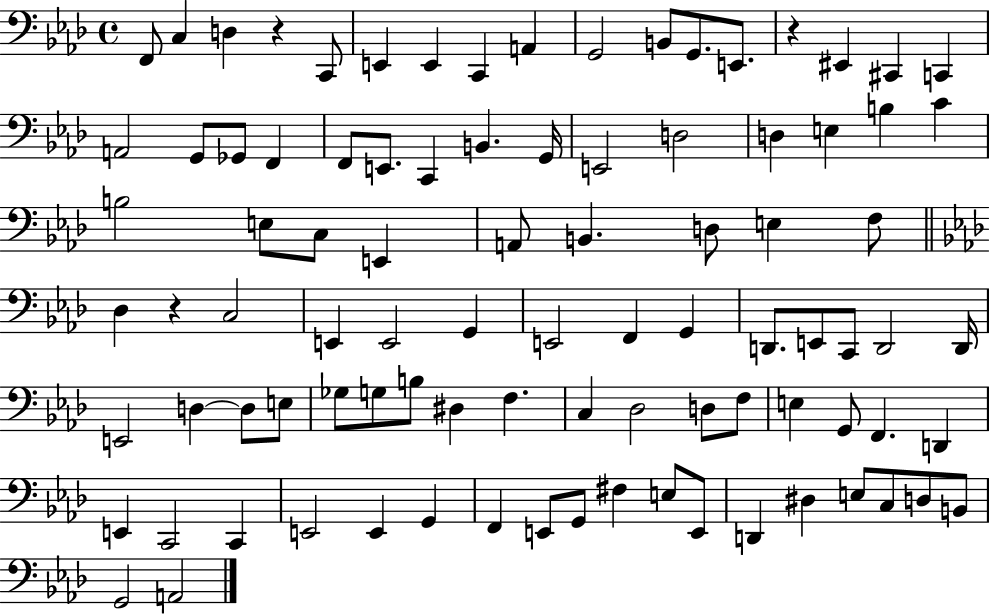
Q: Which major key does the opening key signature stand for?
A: Ab major